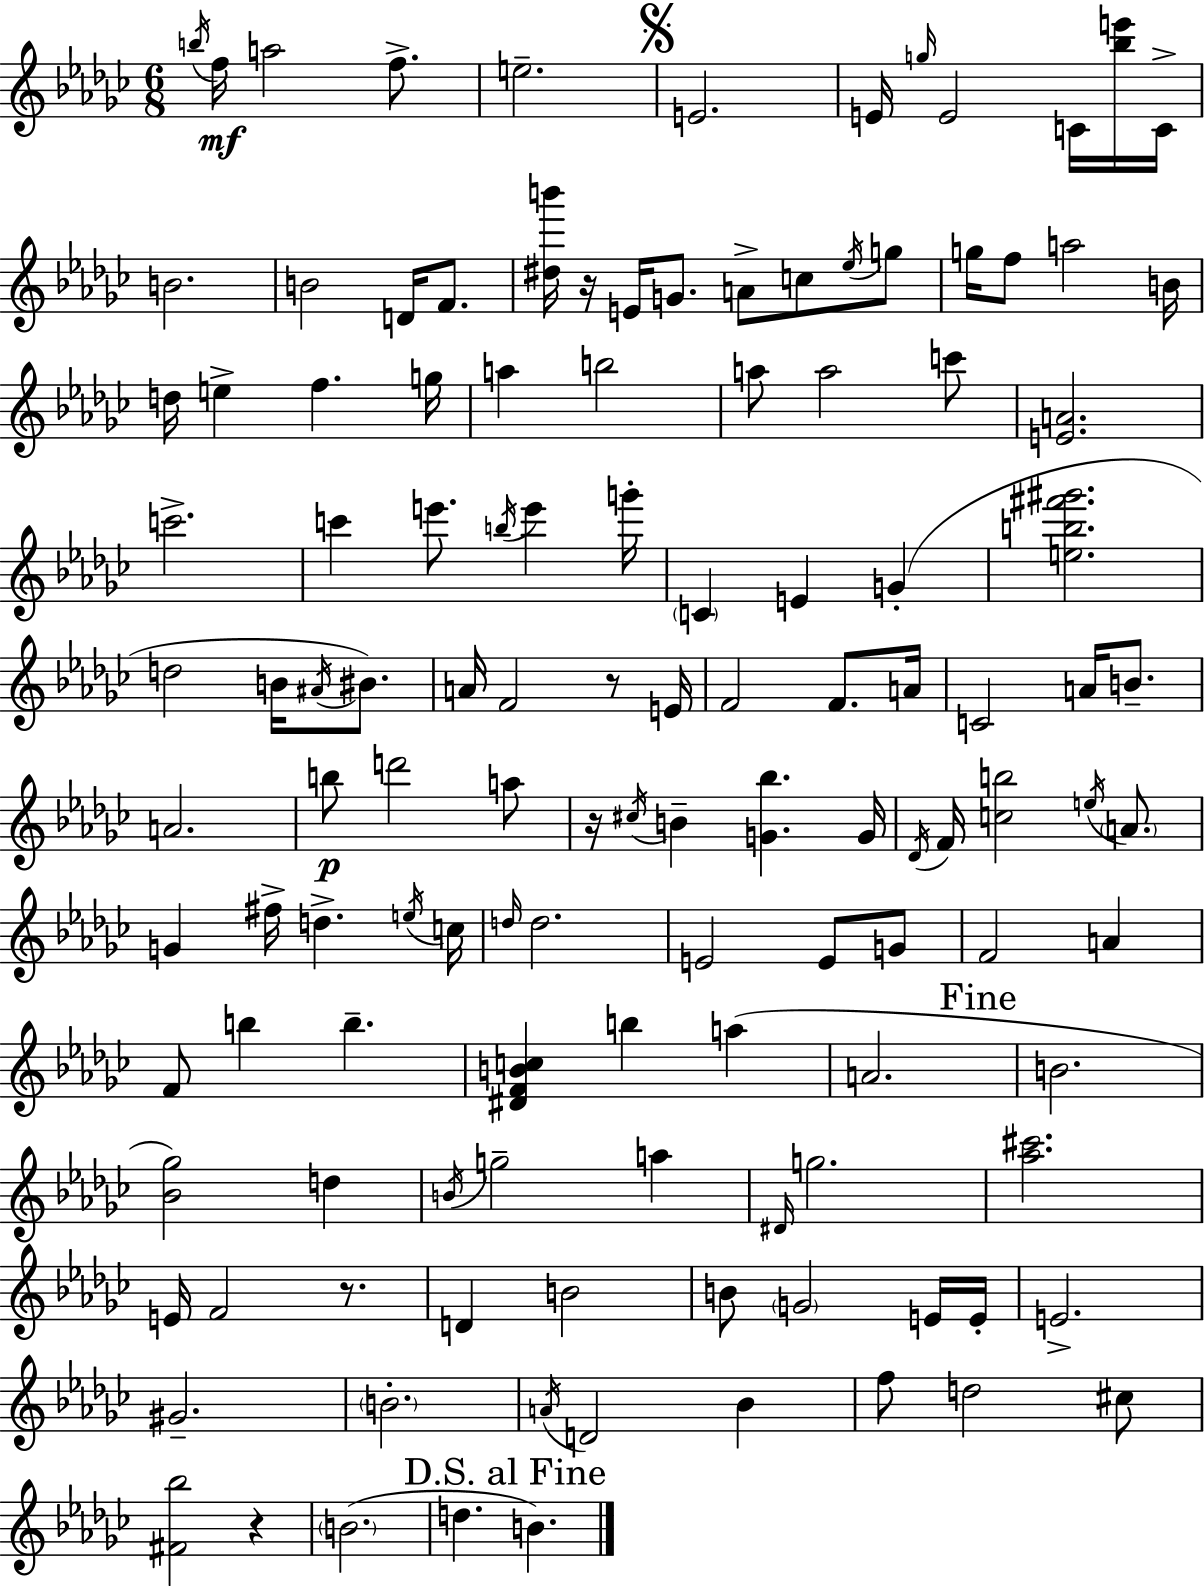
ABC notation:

X:1
T:
M:6/8
L:1/8
K:Ebm
{/=b/2} !mf!f/2 =a4 !accent!f3/2 | !tenuto!=e6 !segno!| =E6 | =E/2 {=g/2} =E4 =C/2 [b=e']/2 !accent!=C/2 |
=B6 | =B4 =D/2 F3/2 | [^d=b']/2 z/2 =E/2 =G3/2 !accent!=A =c {/_e/2} =g | =g/2 f =a4 =B/2 |
=d/2 !accent!=e2 f3 =g/2 | =a2 =b4 | =a =a4 =c' | [=E=A]6 |
!accent!=c'6 | =c'2 =e'3/2 {/=b/2} =e'2 .=g'/2 | =C2 =E2 (.=G2 | [=e=b^f'^g']6 |
=d4 =B/2 {/^A/2} ^B3/2) | =A/2 F4 z =E/2 | F4 F3/2 =A/2 | =C4 =A/2 !tenuto!=B3/2 |
=A6 | !p!=b =d'4 =a | z/2 {/^c/2} !tenuto!=B2 [=G_b]3 =G/2 | {/D/2} F/2 [=c=b]4 {/=e/2} =A3/2 |
=G2 !accent!^f/2 !accent!=d3 {/=e/2} =c/2 | {=d/2} =d6 | =E4 =E =G | F4 =A2 |
F =b2 !tenuto!=b3 | [^DF=B=c]2 =b2 (=a2 | =A6 "^Fine"| =B6 |
[Bg]4) =d2 | {/=B/2} !tenuto!=g4 =a2 | {^D/2} =g6 | [a^c']6 |
=E/2 F4 z3/2 | =D2 =B4 | =B =G4 =E/2 .=E/2 | !accent!=E6 |
!tenuto!^G6 | .=B6 | {/=A/2} =D4 B2 | f =d4 ^c |
[^Fb]4 z2 | (=B6 | =d3 =B3) "^D.S. al Fine"|]